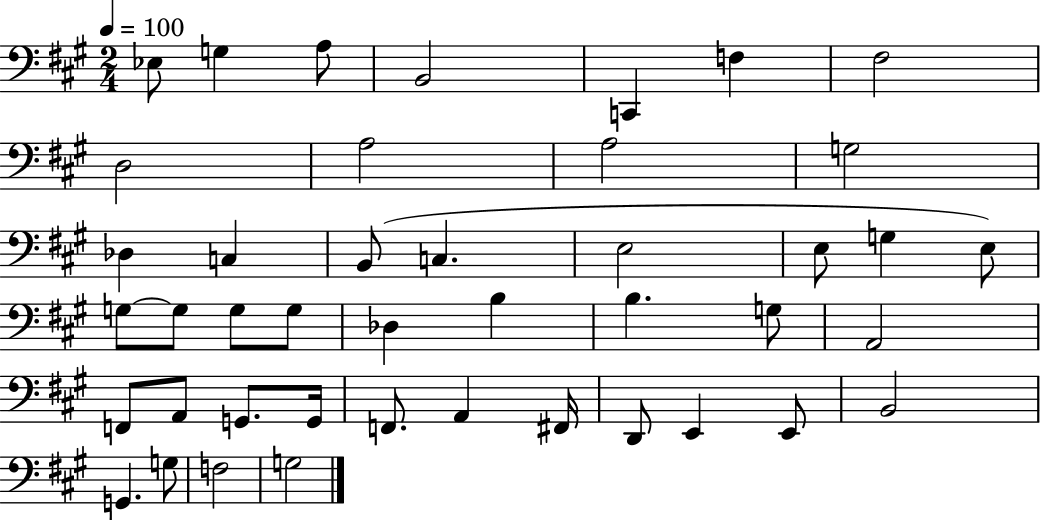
{
  \clef bass
  \numericTimeSignature
  \time 2/4
  \key a \major
  \tempo 4 = 100
  ees8 g4 a8 | b,2 | c,4 f4 | fis2 | \break d2 | a2 | a2 | g2 | \break des4 c4 | b,8( c4. | e2 | e8 g4 e8) | \break g8~ g8 g8 g8 | des4 b4 | b4. g8 | a,2 | \break f,8 a,8 g,8. g,16 | f,8. a,4 fis,16 | d,8 e,4 e,8 | b,2 | \break g,4. g8 | f2 | g2 | \bar "|."
}